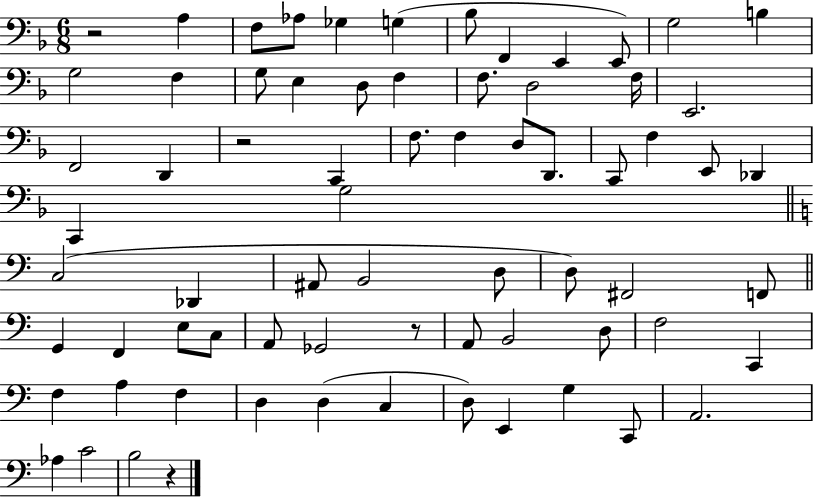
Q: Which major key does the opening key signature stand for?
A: F major